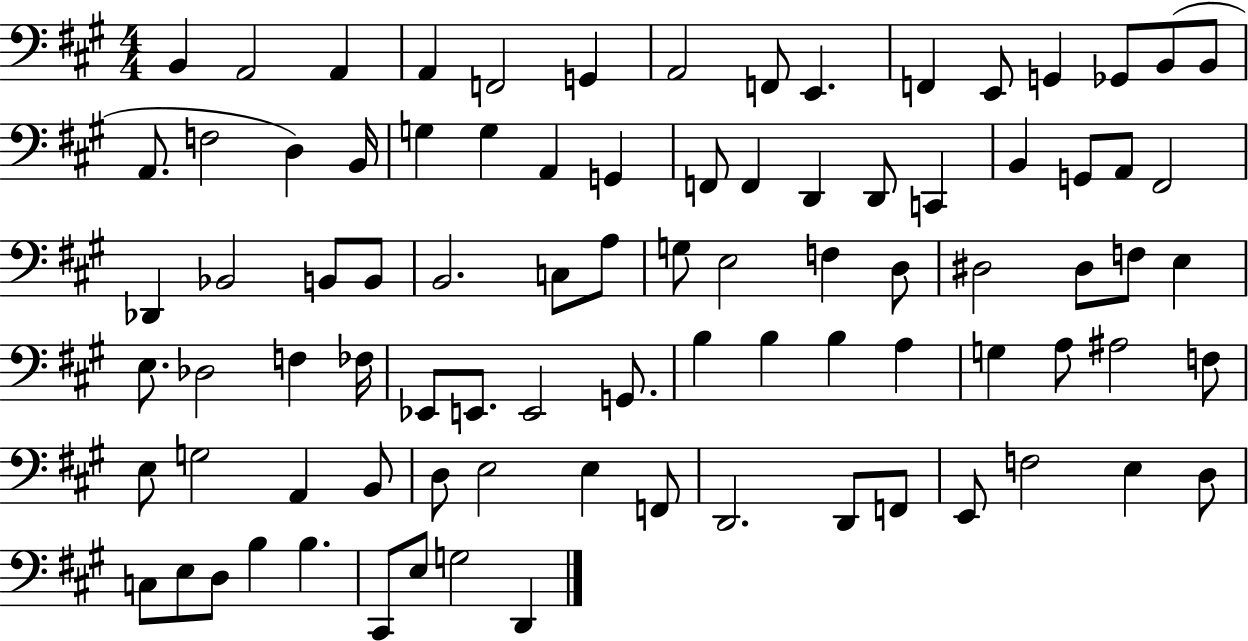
B2/q A2/h A2/q A2/q F2/h G2/q A2/h F2/e E2/q. F2/q E2/e G2/q Gb2/e B2/e B2/e A2/e. F3/h D3/q B2/s G3/q G3/q A2/q G2/q F2/e F2/q D2/q D2/e C2/q B2/q G2/e A2/e F#2/h Db2/q Bb2/h B2/e B2/e B2/h. C3/e A3/e G3/e E3/h F3/q D3/e D#3/h D#3/e F3/e E3/q E3/e. Db3/h F3/q Fb3/s Eb2/e E2/e. E2/h G2/e. B3/q B3/q B3/q A3/q G3/q A3/e A#3/h F3/e E3/e G3/h A2/q B2/e D3/e E3/h E3/q F2/e D2/h. D2/e F2/e E2/e F3/h E3/q D3/e C3/e E3/e D3/e B3/q B3/q. C#2/e E3/e G3/h D2/q